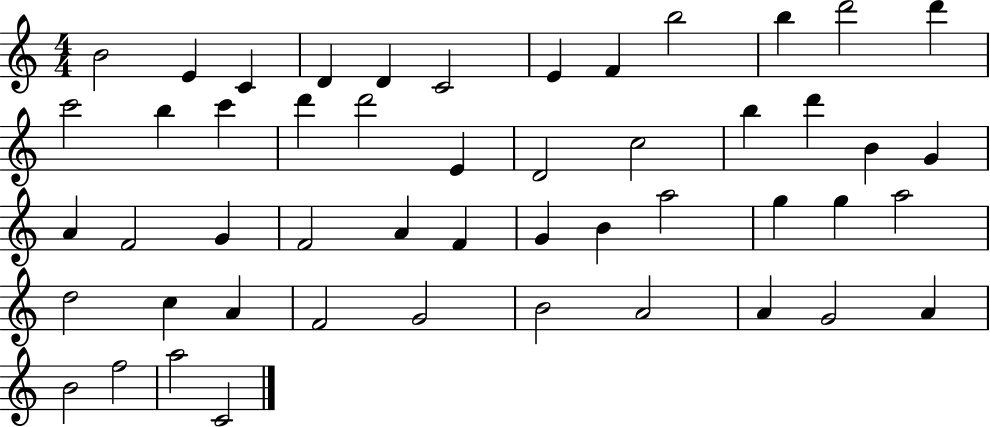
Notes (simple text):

B4/h E4/q C4/q D4/q D4/q C4/h E4/q F4/q B5/h B5/q D6/h D6/q C6/h B5/q C6/q D6/q D6/h E4/q D4/h C5/h B5/q D6/q B4/q G4/q A4/q F4/h G4/q F4/h A4/q F4/q G4/q B4/q A5/h G5/q G5/q A5/h D5/h C5/q A4/q F4/h G4/h B4/h A4/h A4/q G4/h A4/q B4/h F5/h A5/h C4/h